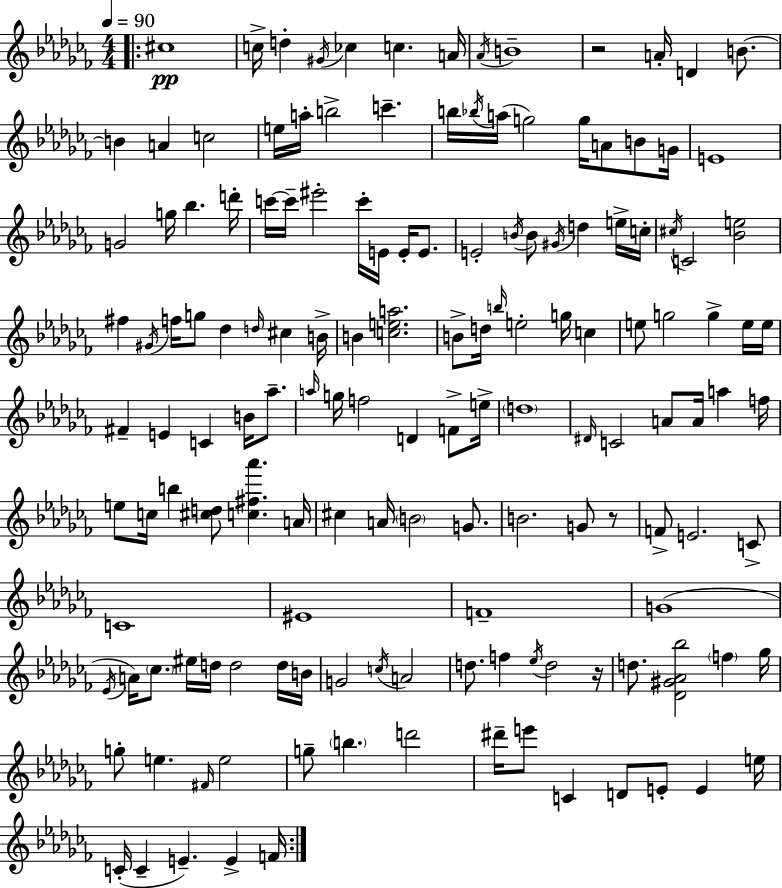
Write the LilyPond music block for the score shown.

{
  \clef treble
  \numericTimeSignature
  \time 4/4
  \key aes \minor
  \tempo 4 = 90
  \repeat volta 2 { \bar ".|:" cis''1\pp | c''16-> d''4-. \acciaccatura { gis'16 } ces''4 c''4. a'16 | \acciaccatura { aes'16 } b'1-- | r2 a'16-. d'4 b'8.~ | \break b'4 a'4 c''2 | e''16 a''16-. b''2-> c'''4.-- | b''16 \acciaccatura { bes''16 }( a''16 g''2) g''16 a'8 b'8 g'16 | e'1 | \break g'2 g''16 bes''4. d'''16-. | c'''16~ c'''16-- eis'''2-. c'''16-. e'16 e'16-. e'8. | e'2-. \acciaccatura { b'16 } b'8 \acciaccatura { gis'16 } d''4 e''16-> c''16-. | \acciaccatura { cis''16 } c'2 <bes' e''>2 | \break fis''4 \acciaccatura { gis'16 } f''16 g''8 des''4 \grace { d''16 } cis''4 b'16-> | b'4 <c'' e'' a''>2. | b'8-> d''16 \grace { b''16 } e''2-. g''16 c''4 | e''8 g''2 g''4-> e''16 e''16 | \break fis'4-- e'4 c'4 b'16 aes''8.-- | \grace { a''16 } g''16 f''2 d'4 f'8-> e''16-> | \parenthesize d''1 | \grace { dis'16 } c'2 a'8 a'16 a''4 f''16 | \break e''8 c''16 b''4 <cis'' d''>8 <c'' fis'' aes'''>4. a'16 | cis''4 a'16 \parenthesize b'2 g'8. | b'2. g'8 r8 | f'8-> e'2. c'8-> | \break c'1 | eis'1 | f'1-- | g'1( | \break \acciaccatura { ees'16 } a'16) \parenthesize ces''8. eis''16 d''16 d''2 d''16 b'16 | g'2 \acciaccatura { c''16 } a'2 | d''8. f''4 \acciaccatura { ees''16 } d''2 r16 | d''8. <des' gis' aes' bes''>2 \parenthesize f''4 ges''16 | \break g''8-. e''4. \grace { fis'16 } e''2 | g''8-- \parenthesize b''4. d'''2 | dis'''16-- e'''8 c'4 d'8 e'8-. e'4 e''16 | c'16-.( c'4-- e'4.--) e'4-> f'16 | \break }
}